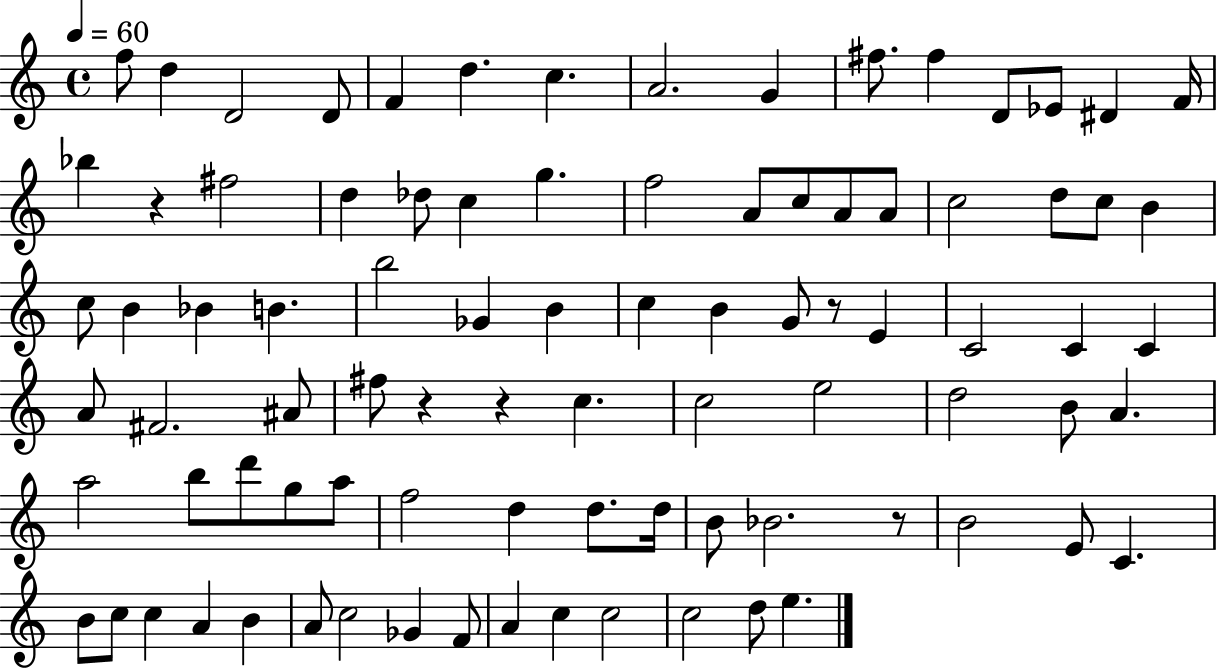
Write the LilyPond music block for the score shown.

{
  \clef treble
  \time 4/4
  \defaultTimeSignature
  \key c \major
  \tempo 4 = 60
  f''8 d''4 d'2 d'8 | f'4 d''4. c''4. | a'2. g'4 | fis''8. fis''4 d'8 ees'8 dis'4 f'16 | \break bes''4 r4 fis''2 | d''4 des''8 c''4 g''4. | f''2 a'8 c''8 a'8 a'8 | c''2 d''8 c''8 b'4 | \break c''8 b'4 bes'4 b'4. | b''2 ges'4 b'4 | c''4 b'4 g'8 r8 e'4 | c'2 c'4 c'4 | \break a'8 fis'2. ais'8 | fis''8 r4 r4 c''4. | c''2 e''2 | d''2 b'8 a'4. | \break a''2 b''8 d'''8 g''8 a''8 | f''2 d''4 d''8. d''16 | b'8 bes'2. r8 | b'2 e'8 c'4. | \break b'8 c''8 c''4 a'4 b'4 | a'8 c''2 ges'4 f'8 | a'4 c''4 c''2 | c''2 d''8 e''4. | \break \bar "|."
}